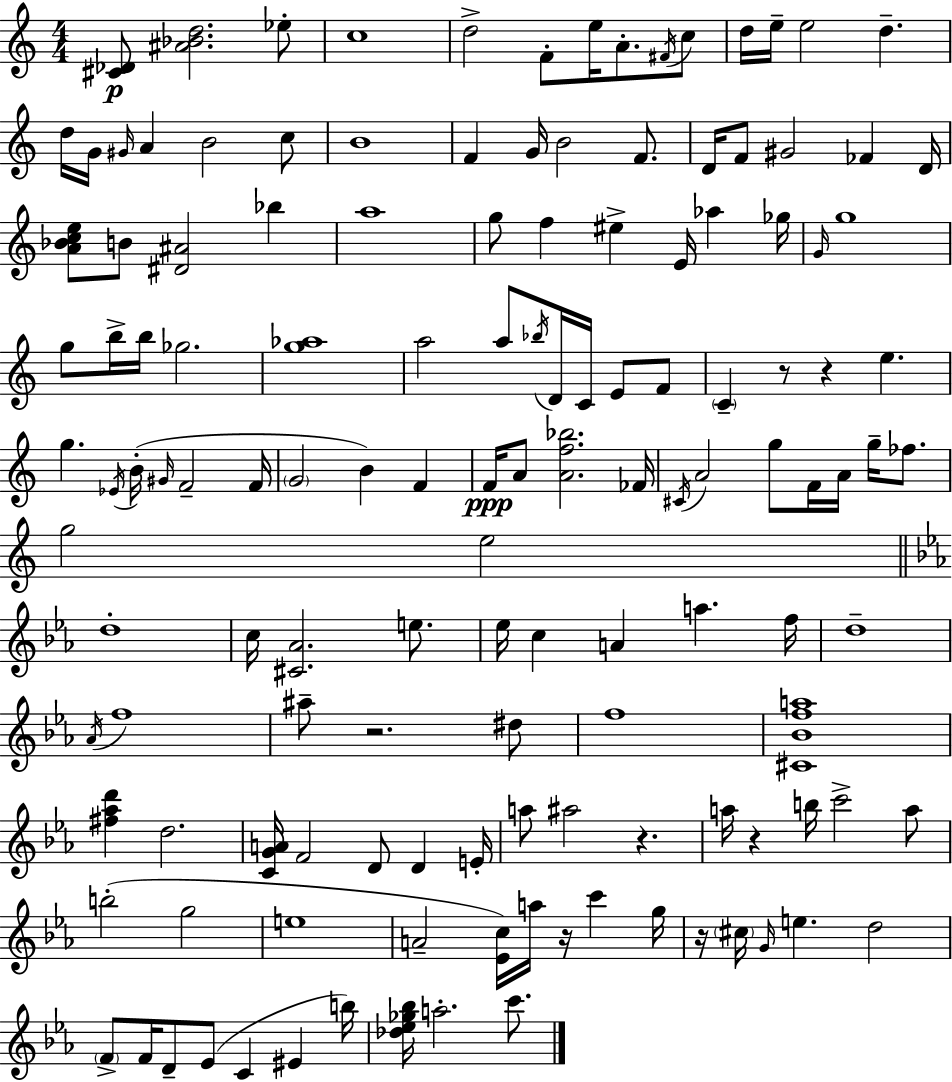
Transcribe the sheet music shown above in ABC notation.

X:1
T:
M:4/4
L:1/8
K:Am
!p![^C_D] [^A_B=d]6 ._e | c8 | !accent!d4 .F e/2 .A3/2 {/^F/2} c | d/2 !tenuto!e/2 e4 !tenuto!d3 |
d/2 G/2 {^G/2} A2 B4 c | B8 | F2 G/2 B4 F3/2 | D/2 F ^G4 _F2 D/2 |
[A_Bce] =B [^D^A]4 _b2 | a8 | g f2 !accent!^e2 =E/2 _a2 _g/2 | {G/2} g8 |
g !accent!b/2 b/2 _g6 | [g_a]8 | a4 a {/_b/2} D/2 C/2 E F | !tenuto!C2 z z2 e3 |
g3 {/_E/2} (.B/2 {^G/2} !tenuto!F4 F/2 | G4 B2) F2 | !ppp!F/2 A [Af_b]6 _F/2 | {/^C/2} A4 g F/2 A/2 !tenuto!g/2 _f3/2 |
g4 e4 ||
K:Cm
.d8 | c/2 [^CA]6 =e3/2 | e/2 c2 =A2 =a3 f/2 | !tenuto!d8 |
{/A/2} f8 | !tenuto!^a z6 ^d | f8 | [^CBf=a]8 |
[^fad']2 d6 | [CG=A]/2 F4 D D2 .=E/2 | =a ^a4 z3 | =a/2 z2 =b/2 !accent!c'4 =a |
(.=b4 g4 | =e8 | !tenuto!=A4 [Ec]/2) =a/2 z/2 c'2 g/2 | z/2 ^c/2 {G/2} =e3 d4 |
!accent!F F/2 !tenuto!D (E C2 ^E2 =b/2) | [_de_gb]/2 .=a6 c'3/2 |]